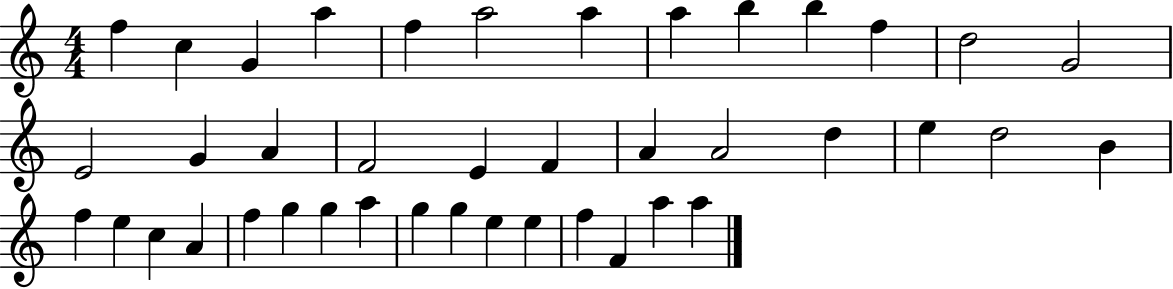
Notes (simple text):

F5/q C5/q G4/q A5/q F5/q A5/h A5/q A5/q B5/q B5/q F5/q D5/h G4/h E4/h G4/q A4/q F4/h E4/q F4/q A4/q A4/h D5/q E5/q D5/h B4/q F5/q E5/q C5/q A4/q F5/q G5/q G5/q A5/q G5/q G5/q E5/q E5/q F5/q F4/q A5/q A5/q